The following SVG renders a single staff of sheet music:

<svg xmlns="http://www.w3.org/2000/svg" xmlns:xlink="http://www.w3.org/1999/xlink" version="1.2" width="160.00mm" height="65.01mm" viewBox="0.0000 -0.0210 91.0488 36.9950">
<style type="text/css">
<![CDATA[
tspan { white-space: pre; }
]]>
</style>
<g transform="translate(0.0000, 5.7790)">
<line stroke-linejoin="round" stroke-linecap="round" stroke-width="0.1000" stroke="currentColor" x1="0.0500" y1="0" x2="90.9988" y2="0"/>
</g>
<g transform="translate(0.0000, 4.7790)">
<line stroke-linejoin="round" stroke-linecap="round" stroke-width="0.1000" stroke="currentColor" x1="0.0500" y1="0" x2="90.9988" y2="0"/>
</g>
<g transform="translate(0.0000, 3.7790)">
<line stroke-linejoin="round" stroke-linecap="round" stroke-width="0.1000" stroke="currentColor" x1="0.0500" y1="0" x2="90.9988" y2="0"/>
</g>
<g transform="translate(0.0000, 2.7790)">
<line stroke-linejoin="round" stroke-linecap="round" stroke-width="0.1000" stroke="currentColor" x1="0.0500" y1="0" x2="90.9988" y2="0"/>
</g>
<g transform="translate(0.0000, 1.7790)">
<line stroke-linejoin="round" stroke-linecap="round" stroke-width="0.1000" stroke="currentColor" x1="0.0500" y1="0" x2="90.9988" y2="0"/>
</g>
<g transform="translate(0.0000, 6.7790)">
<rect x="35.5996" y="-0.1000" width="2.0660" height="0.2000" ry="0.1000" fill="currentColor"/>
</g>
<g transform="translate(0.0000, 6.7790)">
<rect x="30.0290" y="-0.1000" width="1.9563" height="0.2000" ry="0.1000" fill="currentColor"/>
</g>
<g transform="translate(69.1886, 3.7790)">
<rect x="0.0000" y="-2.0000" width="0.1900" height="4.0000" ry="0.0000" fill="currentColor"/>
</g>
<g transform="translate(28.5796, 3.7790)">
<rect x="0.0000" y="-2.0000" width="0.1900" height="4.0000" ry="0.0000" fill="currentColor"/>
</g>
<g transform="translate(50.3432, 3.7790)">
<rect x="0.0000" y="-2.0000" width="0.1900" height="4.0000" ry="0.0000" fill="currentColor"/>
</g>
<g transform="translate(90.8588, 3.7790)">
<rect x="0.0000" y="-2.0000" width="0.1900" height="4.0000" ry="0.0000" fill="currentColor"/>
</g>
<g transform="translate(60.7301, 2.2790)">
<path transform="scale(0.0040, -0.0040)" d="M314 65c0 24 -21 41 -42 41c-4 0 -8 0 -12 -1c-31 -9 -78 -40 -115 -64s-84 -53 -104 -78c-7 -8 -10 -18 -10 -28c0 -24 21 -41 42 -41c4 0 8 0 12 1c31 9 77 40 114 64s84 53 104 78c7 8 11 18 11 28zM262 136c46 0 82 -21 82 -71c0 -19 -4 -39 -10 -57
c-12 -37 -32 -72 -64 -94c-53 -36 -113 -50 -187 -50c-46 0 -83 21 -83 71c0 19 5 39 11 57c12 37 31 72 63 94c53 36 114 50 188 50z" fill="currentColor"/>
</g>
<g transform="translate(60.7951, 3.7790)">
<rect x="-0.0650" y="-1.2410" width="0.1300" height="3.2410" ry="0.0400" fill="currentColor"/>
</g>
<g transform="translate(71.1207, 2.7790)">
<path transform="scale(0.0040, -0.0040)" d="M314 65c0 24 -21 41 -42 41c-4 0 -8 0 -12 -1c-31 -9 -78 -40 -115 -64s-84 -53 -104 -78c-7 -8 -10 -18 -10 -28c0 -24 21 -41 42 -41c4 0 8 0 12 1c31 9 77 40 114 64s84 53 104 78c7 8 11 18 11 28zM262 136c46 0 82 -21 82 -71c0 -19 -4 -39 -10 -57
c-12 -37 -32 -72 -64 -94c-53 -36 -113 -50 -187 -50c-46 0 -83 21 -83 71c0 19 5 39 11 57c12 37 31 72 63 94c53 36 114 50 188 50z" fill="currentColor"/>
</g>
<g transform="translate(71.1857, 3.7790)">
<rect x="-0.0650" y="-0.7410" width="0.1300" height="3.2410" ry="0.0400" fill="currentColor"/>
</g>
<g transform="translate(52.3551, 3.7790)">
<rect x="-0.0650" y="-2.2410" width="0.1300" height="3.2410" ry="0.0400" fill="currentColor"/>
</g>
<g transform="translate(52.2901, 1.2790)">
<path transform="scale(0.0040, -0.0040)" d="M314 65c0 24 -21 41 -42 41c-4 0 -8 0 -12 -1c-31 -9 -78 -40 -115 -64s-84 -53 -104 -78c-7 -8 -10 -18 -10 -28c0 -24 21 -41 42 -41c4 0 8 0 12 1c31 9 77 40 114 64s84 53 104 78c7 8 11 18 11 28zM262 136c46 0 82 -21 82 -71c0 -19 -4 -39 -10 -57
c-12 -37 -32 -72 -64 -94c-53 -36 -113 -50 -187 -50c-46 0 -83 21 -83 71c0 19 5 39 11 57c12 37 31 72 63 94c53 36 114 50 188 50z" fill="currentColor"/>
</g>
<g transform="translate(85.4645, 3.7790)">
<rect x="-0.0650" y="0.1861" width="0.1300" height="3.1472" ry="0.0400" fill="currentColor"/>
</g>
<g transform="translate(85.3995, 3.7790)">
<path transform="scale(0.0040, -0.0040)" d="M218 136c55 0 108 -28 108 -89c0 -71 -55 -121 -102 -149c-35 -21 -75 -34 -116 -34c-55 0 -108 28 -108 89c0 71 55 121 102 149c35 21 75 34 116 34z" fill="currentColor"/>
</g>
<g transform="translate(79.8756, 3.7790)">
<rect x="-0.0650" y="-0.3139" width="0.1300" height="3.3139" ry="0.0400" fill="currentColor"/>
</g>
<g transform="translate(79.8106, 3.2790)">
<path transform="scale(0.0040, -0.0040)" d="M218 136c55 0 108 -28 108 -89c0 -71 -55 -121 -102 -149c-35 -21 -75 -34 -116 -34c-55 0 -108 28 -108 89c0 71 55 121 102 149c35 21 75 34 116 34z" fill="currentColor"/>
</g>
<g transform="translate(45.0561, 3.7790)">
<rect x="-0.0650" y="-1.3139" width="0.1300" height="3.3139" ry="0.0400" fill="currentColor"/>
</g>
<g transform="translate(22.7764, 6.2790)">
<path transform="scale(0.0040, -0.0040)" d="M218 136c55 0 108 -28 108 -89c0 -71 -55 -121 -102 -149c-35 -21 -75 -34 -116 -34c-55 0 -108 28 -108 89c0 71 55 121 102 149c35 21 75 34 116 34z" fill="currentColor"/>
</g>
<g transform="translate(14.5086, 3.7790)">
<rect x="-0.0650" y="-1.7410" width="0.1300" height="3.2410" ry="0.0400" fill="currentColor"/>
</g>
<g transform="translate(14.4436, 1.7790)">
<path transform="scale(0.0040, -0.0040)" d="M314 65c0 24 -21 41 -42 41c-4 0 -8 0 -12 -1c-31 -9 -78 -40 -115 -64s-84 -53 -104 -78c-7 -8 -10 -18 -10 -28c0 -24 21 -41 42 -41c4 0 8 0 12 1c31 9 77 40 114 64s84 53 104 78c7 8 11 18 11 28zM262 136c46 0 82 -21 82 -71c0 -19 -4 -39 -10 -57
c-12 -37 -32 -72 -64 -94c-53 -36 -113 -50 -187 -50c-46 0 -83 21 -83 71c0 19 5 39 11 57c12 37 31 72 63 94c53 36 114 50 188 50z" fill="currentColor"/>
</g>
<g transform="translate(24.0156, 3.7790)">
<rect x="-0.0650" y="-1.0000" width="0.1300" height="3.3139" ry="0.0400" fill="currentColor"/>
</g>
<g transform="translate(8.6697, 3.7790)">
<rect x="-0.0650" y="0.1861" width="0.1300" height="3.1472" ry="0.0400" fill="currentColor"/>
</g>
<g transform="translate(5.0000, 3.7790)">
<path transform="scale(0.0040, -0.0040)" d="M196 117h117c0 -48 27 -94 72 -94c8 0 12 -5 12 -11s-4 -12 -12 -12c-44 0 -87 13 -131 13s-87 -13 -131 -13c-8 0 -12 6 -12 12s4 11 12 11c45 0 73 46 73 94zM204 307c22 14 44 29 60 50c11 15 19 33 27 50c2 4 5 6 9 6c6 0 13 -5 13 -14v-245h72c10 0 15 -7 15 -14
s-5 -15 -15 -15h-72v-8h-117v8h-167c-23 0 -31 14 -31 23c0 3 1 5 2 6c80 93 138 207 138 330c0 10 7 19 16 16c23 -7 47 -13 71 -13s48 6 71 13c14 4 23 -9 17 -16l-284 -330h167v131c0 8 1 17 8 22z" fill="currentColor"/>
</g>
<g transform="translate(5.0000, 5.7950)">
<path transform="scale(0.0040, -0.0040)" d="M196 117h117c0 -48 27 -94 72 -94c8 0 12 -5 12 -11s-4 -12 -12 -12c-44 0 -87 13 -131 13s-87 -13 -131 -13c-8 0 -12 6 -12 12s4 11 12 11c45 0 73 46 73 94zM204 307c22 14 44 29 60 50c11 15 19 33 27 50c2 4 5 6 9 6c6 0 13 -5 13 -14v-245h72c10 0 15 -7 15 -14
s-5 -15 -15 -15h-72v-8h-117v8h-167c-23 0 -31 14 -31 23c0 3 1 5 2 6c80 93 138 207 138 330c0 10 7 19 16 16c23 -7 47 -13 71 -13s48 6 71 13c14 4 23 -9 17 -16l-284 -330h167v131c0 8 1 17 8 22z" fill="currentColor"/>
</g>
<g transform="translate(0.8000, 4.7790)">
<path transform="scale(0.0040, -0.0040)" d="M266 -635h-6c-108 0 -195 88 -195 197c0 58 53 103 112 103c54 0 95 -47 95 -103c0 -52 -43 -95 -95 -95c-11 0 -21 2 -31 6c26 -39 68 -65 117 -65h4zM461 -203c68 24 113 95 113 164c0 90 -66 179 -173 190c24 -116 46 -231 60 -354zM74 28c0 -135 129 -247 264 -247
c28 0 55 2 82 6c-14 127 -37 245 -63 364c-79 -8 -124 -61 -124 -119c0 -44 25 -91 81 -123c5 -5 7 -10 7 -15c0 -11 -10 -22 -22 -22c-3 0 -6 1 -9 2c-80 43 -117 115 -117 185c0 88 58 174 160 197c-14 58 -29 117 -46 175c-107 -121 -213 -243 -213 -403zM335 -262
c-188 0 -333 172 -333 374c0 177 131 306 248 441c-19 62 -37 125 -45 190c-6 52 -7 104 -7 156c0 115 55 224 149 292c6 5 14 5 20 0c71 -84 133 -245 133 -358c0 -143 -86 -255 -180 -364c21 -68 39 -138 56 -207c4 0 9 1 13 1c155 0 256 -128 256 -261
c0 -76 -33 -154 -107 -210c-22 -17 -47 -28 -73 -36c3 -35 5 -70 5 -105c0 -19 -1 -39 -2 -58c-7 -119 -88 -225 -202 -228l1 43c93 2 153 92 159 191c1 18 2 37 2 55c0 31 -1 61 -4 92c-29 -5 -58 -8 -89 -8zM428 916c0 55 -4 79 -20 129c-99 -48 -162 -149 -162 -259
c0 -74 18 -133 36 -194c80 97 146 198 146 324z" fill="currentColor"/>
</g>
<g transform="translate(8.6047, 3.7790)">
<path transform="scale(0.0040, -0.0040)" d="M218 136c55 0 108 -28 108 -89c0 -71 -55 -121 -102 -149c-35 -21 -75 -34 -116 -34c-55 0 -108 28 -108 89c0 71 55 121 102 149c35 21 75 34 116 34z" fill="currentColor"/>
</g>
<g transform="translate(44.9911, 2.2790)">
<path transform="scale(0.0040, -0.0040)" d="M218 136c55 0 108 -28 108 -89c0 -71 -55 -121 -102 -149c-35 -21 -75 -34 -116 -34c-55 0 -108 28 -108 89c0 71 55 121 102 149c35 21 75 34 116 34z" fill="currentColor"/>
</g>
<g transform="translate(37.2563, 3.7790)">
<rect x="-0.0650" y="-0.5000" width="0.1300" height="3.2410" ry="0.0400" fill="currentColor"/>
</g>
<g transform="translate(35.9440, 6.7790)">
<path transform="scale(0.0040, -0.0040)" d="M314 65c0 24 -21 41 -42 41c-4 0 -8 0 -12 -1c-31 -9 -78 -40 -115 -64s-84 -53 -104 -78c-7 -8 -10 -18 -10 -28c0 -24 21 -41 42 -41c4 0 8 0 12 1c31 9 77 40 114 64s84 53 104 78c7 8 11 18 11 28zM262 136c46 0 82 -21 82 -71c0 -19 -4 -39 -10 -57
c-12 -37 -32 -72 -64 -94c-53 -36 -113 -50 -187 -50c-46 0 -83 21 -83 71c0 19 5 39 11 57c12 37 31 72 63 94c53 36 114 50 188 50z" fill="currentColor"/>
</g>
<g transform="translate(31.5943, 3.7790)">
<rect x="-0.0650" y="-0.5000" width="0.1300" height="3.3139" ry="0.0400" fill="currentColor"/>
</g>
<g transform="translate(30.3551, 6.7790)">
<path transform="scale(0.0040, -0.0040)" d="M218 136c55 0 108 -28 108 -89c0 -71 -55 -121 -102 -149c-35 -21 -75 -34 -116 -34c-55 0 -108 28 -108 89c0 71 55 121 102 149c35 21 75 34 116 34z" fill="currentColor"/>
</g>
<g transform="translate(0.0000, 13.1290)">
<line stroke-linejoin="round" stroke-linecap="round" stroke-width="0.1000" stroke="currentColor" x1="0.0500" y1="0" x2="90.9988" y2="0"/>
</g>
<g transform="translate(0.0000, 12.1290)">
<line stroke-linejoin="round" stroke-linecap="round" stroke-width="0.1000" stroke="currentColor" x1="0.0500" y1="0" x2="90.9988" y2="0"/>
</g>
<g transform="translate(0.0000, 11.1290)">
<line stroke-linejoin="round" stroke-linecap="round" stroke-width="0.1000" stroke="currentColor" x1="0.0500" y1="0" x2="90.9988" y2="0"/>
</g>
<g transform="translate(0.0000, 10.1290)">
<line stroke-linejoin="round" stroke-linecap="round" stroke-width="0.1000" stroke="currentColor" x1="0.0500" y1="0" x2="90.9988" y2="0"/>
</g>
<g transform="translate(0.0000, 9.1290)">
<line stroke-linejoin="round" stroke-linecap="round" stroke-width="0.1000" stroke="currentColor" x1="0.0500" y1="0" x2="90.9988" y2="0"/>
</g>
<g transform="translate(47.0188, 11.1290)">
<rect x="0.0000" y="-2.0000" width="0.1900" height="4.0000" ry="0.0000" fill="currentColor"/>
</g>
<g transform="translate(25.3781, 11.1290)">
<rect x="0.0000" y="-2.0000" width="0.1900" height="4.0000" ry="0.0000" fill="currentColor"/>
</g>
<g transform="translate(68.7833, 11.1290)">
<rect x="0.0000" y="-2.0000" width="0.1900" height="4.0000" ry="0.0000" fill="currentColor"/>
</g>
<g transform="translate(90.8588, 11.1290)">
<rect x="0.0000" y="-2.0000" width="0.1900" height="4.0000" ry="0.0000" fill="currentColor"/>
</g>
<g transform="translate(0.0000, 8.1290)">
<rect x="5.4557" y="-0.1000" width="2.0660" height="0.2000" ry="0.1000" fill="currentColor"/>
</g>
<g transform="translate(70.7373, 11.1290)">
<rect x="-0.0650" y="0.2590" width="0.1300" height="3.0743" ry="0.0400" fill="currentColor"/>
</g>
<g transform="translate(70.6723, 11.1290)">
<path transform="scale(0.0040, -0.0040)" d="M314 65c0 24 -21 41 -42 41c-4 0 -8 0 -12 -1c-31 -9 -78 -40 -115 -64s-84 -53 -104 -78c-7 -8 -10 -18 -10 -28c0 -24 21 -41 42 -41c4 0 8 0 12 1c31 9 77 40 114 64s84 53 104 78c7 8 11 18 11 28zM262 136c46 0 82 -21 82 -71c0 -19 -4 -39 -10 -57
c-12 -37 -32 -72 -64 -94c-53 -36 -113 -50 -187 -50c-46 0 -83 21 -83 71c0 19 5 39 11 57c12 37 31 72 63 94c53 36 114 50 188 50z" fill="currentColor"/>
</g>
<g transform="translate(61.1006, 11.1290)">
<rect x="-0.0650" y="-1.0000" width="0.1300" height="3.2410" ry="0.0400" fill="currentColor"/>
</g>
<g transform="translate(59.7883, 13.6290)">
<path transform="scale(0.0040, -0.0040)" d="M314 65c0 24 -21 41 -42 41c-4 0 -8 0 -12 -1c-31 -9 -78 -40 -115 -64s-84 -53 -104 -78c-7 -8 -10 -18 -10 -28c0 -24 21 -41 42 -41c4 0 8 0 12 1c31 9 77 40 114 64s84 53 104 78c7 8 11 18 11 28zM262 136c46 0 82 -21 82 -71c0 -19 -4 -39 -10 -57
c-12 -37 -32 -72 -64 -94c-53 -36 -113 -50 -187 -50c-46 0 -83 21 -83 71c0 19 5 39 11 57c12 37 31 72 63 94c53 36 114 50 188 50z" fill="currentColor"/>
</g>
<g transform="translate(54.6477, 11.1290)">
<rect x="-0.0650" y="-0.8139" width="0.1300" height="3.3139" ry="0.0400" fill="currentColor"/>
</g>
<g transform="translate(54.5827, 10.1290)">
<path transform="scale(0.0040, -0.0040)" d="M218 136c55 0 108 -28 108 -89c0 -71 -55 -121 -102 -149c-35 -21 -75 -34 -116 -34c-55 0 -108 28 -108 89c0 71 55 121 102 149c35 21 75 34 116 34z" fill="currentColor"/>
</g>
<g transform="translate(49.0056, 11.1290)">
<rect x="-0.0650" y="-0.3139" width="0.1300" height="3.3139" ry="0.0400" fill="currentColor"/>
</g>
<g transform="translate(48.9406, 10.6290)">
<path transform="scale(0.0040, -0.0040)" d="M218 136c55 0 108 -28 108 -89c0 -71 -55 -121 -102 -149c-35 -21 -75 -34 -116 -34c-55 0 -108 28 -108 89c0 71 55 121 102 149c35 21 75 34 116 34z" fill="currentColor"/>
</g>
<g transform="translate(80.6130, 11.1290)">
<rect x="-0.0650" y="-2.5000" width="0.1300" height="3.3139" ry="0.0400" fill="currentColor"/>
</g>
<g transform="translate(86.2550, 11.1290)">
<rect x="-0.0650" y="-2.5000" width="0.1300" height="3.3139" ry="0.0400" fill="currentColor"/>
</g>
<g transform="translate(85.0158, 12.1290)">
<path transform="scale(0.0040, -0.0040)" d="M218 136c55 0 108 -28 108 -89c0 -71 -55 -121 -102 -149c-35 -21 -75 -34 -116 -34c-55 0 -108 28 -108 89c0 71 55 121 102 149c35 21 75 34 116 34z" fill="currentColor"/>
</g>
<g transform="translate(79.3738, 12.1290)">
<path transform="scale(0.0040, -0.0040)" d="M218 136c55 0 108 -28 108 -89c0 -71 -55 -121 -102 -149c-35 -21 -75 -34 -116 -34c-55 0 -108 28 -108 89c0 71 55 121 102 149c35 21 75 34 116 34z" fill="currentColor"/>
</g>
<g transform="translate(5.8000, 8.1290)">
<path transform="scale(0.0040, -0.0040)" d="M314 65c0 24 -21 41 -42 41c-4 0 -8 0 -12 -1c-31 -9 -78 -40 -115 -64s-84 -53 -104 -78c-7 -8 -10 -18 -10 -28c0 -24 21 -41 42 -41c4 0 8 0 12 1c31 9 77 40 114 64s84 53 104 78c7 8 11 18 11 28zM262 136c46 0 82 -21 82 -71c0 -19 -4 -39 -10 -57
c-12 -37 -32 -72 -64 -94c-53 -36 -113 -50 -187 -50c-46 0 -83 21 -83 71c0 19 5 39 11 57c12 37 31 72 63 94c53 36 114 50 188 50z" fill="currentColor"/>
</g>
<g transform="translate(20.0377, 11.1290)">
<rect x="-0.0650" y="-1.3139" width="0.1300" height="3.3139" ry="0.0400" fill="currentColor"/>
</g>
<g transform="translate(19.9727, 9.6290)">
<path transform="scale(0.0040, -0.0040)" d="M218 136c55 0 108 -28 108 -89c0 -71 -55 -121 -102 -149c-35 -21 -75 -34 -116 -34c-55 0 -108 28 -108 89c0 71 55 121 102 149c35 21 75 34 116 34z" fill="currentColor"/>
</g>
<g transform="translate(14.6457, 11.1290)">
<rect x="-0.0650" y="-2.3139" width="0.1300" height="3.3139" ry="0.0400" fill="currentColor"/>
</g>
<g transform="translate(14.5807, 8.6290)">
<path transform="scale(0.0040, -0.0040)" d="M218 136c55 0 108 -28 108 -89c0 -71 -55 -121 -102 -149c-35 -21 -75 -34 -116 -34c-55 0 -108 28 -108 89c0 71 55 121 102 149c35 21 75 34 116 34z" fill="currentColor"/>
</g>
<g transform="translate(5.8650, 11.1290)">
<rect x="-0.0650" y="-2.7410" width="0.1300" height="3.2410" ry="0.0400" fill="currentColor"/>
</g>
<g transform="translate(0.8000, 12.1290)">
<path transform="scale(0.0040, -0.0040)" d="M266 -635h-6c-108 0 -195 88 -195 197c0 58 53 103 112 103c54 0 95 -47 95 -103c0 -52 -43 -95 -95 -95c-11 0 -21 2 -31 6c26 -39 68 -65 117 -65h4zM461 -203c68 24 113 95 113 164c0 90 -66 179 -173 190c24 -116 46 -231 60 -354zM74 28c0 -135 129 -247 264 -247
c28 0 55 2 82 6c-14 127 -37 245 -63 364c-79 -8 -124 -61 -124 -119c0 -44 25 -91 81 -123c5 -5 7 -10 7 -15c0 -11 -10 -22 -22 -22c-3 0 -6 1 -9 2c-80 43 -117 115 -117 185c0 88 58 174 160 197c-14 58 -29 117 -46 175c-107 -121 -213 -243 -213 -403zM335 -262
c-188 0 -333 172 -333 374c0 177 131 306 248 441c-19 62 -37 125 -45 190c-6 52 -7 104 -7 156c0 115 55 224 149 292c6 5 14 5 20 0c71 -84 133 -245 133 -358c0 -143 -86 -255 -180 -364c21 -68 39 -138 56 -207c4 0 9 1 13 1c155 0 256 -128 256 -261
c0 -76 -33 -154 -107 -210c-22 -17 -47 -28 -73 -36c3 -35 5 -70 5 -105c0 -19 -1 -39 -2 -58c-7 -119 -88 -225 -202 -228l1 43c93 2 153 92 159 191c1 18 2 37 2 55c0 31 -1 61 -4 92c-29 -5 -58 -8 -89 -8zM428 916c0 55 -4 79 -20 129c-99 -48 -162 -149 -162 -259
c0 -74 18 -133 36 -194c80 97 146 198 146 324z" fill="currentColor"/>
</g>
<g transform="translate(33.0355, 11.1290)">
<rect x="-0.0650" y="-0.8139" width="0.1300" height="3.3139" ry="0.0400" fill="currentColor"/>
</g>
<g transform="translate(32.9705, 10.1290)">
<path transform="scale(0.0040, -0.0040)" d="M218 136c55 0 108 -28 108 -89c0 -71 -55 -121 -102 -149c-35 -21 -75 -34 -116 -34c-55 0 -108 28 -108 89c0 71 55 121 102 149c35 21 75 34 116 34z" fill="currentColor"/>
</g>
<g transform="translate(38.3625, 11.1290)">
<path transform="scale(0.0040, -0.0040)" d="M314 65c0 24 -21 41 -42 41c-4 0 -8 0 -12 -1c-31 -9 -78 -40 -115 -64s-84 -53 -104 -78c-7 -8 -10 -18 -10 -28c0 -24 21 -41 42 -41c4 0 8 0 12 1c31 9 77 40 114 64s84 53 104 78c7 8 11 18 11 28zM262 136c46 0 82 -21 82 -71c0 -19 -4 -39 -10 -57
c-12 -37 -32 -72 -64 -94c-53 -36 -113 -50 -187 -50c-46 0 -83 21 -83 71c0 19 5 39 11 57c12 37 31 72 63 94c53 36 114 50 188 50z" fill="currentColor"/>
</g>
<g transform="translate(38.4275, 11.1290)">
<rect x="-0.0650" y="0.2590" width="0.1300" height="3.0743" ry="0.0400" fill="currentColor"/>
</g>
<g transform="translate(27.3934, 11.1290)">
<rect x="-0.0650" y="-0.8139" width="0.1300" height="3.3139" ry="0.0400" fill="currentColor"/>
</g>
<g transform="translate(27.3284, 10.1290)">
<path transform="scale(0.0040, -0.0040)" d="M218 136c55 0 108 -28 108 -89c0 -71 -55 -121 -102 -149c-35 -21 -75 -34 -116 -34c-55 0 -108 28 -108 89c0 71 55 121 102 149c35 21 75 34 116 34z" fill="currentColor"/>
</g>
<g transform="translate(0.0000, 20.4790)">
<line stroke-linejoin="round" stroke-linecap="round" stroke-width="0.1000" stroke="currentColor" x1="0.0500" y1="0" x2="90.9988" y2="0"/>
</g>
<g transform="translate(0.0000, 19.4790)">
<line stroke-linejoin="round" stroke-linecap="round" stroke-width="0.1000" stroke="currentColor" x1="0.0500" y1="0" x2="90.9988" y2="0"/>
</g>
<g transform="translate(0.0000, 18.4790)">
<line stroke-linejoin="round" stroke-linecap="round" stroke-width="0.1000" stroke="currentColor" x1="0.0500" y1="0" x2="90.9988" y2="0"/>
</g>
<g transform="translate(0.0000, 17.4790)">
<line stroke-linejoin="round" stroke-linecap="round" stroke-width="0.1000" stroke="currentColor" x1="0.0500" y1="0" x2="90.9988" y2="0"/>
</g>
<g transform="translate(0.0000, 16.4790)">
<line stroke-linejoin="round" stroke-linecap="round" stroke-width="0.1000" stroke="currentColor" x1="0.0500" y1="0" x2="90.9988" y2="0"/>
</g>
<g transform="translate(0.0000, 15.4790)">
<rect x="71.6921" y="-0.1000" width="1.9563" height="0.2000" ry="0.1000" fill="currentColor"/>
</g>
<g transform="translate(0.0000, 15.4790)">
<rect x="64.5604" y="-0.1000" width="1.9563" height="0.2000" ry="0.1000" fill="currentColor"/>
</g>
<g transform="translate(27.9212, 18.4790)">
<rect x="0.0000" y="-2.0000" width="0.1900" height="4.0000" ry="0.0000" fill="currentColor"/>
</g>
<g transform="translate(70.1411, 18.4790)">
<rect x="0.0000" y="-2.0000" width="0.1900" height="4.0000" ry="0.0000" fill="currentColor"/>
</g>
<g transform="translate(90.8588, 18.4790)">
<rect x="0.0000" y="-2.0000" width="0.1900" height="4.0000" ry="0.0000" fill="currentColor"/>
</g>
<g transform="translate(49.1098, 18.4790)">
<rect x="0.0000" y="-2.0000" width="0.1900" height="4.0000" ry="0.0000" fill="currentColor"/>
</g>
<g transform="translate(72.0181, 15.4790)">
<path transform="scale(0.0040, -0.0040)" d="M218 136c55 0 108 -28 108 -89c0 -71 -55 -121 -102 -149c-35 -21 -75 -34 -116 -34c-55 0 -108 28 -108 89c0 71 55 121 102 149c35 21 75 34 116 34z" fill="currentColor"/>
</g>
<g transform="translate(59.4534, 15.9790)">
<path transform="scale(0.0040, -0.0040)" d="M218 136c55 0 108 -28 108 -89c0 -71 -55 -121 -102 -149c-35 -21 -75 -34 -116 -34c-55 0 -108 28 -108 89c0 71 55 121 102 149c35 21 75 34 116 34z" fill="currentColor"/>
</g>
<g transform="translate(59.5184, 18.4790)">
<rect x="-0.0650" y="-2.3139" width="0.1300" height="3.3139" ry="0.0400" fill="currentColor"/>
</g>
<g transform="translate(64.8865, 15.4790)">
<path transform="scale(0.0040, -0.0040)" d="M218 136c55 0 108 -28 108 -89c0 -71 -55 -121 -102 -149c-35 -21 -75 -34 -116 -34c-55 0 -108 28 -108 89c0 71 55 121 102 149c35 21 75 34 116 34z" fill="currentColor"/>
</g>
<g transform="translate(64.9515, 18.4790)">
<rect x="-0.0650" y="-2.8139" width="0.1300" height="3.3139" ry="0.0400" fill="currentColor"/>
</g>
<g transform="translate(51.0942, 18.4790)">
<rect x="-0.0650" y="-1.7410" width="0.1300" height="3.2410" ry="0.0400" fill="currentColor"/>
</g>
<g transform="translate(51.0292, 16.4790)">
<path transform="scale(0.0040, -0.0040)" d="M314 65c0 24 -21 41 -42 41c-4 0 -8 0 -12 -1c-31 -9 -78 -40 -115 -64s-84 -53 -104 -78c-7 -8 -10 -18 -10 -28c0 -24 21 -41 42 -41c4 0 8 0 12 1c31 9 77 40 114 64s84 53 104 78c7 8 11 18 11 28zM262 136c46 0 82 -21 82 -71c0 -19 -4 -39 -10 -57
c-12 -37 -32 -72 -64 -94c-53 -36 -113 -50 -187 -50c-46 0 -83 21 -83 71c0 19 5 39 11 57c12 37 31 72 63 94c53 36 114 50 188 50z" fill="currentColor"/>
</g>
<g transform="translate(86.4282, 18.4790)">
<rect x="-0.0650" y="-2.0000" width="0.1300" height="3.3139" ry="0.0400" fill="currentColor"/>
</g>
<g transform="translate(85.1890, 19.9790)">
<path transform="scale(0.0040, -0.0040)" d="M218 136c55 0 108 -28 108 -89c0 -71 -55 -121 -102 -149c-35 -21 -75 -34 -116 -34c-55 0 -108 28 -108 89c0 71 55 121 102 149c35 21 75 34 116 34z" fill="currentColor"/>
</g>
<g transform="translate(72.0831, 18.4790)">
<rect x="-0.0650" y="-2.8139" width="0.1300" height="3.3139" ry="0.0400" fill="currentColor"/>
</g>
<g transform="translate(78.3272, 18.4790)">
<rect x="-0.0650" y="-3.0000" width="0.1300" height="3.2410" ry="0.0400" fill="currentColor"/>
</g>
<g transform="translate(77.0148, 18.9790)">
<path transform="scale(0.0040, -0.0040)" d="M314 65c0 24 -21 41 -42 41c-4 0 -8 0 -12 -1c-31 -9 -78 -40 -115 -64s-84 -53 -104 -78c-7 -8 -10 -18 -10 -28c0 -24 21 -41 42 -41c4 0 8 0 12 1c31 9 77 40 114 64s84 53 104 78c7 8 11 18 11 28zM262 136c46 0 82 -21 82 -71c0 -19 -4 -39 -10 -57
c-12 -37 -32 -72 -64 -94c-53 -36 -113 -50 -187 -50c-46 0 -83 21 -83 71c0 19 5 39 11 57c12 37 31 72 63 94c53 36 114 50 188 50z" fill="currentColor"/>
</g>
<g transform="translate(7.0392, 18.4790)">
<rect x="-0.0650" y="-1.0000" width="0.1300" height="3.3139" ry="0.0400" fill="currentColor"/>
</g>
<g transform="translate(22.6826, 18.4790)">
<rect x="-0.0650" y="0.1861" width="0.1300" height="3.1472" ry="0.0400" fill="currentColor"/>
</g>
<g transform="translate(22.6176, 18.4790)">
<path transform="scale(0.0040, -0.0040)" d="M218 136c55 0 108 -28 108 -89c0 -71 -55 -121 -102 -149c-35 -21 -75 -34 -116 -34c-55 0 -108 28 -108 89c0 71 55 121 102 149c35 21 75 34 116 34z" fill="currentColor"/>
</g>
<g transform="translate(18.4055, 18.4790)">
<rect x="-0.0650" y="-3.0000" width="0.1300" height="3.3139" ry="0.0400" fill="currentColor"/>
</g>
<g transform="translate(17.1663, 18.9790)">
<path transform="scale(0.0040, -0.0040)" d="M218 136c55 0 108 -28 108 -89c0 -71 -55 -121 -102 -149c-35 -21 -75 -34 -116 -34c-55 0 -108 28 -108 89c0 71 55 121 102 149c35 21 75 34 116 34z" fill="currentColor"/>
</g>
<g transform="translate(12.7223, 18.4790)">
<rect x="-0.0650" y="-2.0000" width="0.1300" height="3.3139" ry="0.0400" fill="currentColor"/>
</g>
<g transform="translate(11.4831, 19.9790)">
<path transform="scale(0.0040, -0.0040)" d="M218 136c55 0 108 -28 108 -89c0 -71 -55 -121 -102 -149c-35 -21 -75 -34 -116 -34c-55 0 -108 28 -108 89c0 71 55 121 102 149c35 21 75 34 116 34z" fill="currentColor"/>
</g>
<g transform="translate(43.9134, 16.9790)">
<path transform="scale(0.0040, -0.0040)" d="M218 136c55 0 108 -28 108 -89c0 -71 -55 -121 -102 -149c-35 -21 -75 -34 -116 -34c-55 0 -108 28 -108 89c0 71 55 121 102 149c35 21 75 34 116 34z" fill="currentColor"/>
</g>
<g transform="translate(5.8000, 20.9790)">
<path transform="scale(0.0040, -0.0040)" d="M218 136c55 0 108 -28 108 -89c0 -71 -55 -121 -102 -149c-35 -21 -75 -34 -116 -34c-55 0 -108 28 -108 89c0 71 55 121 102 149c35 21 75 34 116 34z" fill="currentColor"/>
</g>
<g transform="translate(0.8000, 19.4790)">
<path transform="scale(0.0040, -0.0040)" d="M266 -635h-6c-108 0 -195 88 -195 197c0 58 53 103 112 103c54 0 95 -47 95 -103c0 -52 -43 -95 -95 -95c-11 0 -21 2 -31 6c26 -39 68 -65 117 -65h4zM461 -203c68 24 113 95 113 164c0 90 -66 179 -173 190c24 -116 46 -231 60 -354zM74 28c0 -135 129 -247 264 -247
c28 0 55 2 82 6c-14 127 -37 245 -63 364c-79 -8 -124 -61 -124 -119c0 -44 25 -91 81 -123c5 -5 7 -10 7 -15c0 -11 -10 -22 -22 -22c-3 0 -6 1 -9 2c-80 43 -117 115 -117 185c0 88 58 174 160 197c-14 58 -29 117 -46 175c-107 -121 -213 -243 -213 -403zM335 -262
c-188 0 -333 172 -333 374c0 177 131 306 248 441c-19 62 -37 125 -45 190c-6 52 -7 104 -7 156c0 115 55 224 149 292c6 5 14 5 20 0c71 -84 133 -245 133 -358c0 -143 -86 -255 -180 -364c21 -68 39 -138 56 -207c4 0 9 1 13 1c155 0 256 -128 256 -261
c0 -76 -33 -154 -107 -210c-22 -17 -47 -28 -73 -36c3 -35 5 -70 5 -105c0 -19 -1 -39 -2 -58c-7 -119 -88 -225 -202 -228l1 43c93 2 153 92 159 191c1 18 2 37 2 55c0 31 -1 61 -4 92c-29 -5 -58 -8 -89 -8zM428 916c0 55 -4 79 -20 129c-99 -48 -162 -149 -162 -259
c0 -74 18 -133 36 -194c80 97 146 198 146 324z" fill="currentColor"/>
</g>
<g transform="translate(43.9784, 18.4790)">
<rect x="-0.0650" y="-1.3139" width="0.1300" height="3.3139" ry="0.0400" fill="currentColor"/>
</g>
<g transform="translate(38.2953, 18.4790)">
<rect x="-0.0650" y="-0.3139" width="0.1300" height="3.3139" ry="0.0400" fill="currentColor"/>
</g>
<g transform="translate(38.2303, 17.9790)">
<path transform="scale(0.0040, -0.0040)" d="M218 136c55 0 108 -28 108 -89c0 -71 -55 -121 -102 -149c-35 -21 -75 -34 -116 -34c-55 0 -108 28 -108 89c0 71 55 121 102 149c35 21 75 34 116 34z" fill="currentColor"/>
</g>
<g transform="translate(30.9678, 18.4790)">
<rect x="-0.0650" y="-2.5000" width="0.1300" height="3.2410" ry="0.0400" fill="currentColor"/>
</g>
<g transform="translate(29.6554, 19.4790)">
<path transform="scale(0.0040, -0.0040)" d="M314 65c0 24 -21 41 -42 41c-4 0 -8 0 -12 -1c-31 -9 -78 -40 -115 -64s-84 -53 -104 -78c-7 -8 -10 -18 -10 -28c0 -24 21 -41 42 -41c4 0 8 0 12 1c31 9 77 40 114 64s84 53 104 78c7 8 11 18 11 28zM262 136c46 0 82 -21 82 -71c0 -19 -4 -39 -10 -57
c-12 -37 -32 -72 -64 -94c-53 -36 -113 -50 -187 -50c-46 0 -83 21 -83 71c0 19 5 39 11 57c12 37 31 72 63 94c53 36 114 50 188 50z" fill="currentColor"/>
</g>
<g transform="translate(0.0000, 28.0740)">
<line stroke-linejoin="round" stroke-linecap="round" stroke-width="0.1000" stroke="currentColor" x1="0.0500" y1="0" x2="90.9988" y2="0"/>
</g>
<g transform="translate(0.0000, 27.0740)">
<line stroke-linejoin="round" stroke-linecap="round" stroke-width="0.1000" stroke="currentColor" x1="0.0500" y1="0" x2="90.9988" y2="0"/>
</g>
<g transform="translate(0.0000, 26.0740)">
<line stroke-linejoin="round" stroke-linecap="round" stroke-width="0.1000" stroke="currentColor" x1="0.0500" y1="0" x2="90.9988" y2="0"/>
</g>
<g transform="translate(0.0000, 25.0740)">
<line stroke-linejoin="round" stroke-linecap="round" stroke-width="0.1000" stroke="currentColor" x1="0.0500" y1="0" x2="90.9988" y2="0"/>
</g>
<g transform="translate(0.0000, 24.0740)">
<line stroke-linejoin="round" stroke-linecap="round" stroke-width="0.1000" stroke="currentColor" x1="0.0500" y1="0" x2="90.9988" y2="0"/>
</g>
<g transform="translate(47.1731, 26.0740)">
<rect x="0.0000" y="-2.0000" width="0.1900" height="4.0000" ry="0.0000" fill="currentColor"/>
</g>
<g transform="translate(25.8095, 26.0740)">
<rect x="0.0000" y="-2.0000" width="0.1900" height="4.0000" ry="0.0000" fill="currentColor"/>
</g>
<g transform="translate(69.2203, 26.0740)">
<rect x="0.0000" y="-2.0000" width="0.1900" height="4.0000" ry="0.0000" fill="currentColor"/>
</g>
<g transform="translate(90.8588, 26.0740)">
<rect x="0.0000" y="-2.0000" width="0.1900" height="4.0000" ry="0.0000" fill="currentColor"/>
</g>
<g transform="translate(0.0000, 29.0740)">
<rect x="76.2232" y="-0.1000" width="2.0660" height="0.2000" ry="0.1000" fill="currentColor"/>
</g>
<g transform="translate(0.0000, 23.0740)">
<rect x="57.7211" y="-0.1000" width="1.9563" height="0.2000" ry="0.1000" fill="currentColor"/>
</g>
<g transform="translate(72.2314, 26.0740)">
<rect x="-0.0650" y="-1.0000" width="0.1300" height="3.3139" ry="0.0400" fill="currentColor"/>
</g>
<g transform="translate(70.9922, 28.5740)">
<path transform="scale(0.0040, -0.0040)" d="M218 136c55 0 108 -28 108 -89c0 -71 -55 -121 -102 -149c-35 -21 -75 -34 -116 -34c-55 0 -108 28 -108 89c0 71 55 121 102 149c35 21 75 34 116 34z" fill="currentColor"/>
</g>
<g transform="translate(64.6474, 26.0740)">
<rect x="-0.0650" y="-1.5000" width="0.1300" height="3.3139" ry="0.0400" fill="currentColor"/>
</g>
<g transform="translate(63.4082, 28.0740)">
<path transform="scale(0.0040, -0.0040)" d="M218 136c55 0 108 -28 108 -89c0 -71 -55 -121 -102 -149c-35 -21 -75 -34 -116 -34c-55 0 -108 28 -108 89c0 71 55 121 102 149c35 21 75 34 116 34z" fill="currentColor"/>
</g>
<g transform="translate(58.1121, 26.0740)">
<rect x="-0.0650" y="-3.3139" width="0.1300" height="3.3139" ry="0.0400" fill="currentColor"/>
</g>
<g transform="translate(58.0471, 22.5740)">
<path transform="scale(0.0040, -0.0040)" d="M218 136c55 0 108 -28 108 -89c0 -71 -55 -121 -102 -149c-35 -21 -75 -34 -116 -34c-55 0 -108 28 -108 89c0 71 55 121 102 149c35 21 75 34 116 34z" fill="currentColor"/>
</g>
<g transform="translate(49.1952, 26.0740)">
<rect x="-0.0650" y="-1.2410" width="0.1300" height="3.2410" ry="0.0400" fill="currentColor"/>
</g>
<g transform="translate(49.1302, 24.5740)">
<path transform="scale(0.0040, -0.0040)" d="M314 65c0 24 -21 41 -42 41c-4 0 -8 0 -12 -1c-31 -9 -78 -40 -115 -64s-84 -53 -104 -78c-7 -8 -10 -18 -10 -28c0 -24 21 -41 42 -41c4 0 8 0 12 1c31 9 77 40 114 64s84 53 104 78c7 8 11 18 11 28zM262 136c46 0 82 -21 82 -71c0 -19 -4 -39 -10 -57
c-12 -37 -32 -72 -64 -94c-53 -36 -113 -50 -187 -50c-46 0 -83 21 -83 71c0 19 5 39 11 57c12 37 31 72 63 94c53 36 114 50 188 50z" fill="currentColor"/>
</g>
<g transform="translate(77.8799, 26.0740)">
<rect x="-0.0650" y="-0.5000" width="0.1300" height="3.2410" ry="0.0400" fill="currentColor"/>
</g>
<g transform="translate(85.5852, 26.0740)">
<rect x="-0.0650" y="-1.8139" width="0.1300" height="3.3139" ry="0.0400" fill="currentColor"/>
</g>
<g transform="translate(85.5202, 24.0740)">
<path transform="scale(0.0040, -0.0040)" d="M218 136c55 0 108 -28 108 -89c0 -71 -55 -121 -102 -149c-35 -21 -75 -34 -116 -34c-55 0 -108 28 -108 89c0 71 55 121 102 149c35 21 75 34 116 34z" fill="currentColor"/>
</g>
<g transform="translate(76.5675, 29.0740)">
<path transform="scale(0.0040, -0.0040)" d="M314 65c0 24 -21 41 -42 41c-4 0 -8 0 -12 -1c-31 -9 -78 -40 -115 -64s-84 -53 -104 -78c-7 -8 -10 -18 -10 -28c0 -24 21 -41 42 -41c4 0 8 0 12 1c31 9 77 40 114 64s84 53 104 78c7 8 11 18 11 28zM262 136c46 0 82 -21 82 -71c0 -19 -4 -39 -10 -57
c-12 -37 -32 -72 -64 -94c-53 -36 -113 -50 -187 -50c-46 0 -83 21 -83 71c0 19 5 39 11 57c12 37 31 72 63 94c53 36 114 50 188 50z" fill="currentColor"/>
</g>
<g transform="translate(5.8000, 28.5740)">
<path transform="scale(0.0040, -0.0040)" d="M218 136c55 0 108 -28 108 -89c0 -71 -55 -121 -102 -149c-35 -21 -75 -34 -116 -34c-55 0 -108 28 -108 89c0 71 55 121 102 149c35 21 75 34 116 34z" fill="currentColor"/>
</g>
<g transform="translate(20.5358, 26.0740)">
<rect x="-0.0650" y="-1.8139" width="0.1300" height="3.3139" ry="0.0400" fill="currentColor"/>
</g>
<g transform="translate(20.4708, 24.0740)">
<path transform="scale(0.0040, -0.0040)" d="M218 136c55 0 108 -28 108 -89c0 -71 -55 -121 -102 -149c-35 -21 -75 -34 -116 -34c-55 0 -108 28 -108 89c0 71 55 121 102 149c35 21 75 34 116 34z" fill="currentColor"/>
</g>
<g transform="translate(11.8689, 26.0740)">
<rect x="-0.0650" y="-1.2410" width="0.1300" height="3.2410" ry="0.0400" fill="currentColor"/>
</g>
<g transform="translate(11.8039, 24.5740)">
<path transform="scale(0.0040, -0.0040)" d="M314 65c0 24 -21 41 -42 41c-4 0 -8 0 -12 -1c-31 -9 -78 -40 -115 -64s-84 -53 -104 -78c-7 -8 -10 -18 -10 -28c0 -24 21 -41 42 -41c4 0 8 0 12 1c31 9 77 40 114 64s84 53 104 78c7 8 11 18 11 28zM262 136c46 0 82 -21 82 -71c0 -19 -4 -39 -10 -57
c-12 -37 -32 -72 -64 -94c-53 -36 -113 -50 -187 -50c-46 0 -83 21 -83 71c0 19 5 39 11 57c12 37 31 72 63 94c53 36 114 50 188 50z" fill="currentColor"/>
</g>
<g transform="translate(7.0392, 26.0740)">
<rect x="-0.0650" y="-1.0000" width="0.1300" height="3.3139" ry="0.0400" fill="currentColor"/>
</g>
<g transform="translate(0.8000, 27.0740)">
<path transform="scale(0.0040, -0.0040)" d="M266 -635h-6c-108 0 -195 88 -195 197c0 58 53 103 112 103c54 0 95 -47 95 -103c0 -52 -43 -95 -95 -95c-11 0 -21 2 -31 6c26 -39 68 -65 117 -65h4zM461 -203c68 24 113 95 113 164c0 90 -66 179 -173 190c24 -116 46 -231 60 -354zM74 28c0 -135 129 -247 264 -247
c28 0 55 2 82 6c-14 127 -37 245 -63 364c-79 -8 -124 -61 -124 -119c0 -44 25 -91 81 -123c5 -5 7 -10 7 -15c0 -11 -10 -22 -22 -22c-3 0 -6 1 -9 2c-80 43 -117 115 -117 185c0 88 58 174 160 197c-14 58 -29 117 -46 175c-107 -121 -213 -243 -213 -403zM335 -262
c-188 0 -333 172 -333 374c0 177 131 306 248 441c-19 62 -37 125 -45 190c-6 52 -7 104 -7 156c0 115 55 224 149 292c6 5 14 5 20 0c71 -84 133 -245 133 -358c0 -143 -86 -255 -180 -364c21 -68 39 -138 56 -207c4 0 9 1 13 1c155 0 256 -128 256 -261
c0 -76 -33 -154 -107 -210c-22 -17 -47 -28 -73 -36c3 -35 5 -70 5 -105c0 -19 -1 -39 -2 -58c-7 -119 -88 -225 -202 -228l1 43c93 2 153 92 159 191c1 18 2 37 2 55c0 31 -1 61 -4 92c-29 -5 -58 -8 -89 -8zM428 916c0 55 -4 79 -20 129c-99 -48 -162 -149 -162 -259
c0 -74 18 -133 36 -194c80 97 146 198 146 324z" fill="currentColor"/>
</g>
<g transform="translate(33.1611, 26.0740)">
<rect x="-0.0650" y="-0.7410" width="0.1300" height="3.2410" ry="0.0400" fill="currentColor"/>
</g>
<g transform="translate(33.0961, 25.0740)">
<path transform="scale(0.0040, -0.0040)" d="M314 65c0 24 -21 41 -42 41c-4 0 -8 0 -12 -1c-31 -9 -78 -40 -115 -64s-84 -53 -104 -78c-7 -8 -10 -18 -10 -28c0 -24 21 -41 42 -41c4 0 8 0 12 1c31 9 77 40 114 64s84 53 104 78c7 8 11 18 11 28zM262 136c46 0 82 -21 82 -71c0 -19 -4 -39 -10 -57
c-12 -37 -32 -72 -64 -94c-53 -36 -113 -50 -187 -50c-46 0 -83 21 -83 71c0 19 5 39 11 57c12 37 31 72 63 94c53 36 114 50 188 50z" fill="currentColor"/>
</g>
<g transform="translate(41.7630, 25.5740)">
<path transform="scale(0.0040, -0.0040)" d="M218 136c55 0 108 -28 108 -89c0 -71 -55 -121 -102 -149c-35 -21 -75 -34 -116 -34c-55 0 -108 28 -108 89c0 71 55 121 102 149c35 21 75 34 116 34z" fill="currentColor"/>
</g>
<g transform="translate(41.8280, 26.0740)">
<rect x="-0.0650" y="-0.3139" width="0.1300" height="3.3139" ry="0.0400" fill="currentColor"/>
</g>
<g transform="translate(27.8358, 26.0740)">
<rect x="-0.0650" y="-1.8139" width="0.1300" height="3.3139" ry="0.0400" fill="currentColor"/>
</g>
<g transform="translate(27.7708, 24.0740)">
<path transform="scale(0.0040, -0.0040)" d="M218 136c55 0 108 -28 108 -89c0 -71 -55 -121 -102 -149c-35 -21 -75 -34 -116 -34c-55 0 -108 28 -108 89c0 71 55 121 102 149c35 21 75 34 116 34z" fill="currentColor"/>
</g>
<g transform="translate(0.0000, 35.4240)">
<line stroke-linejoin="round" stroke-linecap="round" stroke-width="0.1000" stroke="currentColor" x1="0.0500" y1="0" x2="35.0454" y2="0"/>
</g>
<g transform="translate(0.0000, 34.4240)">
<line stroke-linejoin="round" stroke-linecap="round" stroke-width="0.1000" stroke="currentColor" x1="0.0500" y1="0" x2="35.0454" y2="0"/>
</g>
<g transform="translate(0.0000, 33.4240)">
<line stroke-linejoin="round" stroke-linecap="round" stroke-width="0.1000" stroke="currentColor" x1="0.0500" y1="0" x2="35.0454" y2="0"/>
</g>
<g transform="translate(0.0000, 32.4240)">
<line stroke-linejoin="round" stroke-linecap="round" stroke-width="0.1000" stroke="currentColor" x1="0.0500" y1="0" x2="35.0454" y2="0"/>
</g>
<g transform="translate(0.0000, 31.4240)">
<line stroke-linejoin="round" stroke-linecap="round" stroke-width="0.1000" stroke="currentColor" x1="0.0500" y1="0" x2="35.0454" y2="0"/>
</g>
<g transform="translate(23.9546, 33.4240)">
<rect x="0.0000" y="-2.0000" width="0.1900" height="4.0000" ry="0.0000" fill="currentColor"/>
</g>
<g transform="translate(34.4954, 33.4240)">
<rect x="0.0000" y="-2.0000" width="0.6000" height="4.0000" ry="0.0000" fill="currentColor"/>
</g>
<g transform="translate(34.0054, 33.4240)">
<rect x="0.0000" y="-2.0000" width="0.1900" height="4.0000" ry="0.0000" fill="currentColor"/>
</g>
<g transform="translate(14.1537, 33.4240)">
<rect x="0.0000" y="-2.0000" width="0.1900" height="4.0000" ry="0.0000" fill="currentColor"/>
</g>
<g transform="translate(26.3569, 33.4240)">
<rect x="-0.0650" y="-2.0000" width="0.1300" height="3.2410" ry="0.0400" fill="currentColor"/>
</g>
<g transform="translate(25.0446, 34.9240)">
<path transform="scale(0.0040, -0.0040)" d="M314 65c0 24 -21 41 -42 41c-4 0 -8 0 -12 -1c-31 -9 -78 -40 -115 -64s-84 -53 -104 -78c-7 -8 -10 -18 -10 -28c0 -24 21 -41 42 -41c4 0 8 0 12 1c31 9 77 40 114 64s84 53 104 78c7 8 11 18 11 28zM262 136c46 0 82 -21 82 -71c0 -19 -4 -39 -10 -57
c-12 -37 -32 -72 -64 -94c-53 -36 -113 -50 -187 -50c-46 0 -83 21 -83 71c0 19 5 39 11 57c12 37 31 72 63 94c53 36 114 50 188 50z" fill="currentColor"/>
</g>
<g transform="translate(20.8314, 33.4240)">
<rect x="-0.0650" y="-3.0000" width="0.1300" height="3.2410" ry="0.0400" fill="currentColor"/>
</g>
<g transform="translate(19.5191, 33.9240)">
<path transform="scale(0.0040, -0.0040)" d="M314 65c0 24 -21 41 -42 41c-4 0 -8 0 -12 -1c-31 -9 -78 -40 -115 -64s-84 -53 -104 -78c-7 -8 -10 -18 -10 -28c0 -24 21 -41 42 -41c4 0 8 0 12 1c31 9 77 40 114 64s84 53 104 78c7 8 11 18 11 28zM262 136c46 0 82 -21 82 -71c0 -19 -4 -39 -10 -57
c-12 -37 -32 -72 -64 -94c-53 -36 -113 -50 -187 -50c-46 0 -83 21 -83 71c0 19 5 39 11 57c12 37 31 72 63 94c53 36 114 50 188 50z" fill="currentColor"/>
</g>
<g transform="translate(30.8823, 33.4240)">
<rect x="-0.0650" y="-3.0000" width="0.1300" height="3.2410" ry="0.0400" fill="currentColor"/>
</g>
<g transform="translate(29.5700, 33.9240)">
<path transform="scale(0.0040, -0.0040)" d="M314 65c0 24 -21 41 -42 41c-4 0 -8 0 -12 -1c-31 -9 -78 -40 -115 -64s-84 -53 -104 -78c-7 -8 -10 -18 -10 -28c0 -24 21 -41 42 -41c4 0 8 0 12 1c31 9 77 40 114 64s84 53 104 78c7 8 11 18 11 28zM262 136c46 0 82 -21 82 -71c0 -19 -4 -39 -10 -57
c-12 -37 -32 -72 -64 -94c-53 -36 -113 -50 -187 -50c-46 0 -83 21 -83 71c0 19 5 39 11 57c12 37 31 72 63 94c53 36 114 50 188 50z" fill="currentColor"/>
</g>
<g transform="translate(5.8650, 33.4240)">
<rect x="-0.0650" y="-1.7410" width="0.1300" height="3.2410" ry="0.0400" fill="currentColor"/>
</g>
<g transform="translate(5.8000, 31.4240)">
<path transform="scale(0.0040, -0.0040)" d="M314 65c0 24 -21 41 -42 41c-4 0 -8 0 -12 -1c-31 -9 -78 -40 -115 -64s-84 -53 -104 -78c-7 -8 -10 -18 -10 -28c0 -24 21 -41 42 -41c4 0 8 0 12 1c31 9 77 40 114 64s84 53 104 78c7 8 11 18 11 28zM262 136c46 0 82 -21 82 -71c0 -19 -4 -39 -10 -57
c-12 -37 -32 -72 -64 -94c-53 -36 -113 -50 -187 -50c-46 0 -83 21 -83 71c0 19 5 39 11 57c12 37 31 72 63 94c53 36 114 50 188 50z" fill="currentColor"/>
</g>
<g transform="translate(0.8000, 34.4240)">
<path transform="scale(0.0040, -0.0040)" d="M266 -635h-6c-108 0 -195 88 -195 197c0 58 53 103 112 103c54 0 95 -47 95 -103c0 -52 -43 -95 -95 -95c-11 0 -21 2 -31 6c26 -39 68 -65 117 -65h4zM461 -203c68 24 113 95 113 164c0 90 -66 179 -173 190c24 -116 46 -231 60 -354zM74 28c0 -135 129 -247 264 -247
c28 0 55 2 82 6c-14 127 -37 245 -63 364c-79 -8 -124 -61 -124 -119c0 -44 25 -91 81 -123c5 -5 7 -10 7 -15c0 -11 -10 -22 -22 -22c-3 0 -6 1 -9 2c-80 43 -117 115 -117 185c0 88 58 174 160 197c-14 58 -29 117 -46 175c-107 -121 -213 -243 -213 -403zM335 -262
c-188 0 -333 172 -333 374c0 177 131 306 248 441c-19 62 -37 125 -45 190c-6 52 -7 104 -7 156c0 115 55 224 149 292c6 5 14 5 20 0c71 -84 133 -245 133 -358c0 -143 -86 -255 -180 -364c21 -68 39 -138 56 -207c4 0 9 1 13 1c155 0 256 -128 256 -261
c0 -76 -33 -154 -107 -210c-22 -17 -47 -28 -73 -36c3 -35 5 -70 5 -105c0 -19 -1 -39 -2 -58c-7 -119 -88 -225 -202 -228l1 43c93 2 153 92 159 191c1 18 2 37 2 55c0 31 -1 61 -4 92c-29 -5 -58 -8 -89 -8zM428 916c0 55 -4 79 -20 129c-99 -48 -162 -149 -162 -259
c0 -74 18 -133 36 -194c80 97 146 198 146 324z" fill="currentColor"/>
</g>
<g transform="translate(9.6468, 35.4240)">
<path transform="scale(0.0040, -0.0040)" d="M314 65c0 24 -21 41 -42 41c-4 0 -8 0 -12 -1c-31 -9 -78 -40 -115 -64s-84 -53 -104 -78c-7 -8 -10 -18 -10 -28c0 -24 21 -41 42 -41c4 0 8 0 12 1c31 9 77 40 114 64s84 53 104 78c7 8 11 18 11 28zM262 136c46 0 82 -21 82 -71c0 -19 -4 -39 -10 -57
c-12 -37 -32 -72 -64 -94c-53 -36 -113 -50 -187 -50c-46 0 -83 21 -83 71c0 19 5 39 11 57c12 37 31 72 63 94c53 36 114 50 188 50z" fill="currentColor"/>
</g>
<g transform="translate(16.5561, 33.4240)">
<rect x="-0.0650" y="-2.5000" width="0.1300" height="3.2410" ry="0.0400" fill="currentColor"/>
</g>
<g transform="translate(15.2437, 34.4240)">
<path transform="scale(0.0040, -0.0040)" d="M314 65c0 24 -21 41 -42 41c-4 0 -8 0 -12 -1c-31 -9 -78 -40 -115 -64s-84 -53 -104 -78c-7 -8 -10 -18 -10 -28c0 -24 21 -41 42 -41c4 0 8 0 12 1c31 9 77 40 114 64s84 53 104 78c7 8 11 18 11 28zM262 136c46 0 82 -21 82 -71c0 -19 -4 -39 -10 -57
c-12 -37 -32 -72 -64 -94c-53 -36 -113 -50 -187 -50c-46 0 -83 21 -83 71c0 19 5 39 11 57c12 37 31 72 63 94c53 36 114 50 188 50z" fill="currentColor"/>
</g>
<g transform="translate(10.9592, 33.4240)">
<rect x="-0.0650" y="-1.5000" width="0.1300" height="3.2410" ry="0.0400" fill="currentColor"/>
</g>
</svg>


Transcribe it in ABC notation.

X:1
T:
M:4/4
L:1/8
K:C
B2 f4 D2 | C2 C4 e2 | g4 e4 | d4 c2 B2 |
a4 g2 e2 | d2 d2 B4 | c2 d2 D4 | B4 G2 G2 |
D2 F2 A2 B2 | G4 c2 e2 | f4 g2 a2 | a2 A4 F2 |
D2 e4 f2 | f2 d4 c2 | e4 b2 E2 | D2 C4 f2 |
f4 E4 | G4 A4 | F4 A4 |]